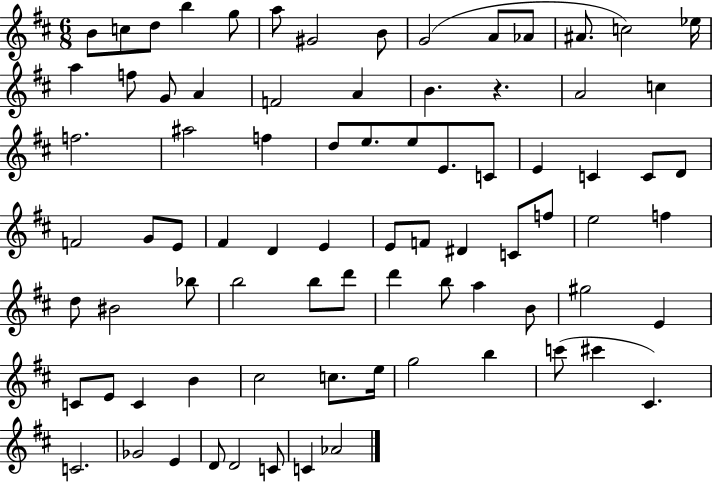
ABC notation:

X:1
T:
M:6/8
L:1/8
K:D
B =c d b2 g | a ^G4 B | (G4 A _A | ^A3/2 =c4) _e/2 |
a2 =f G A2 | =F4 A2 | B3 z3 | A4 =c2 |
=f6 | ^a4 =f2 | d e3/2 e E3/2 =C | E2 =C2 =C D |
=F4 G E | F2 D2 E2 | E =F ^D2 =C =f | e4 =f2 |
d ^B4 _b | b4 b d' | d'2 b a2 B | ^g4 E2 |
=C E =C2 B2 | c4 =c3/2 e/2 | g4 b2 | (=c' ^c'2 ^C3) |
=C6 | _G4 E2 | D D4 =C | =C2 _A4 |]